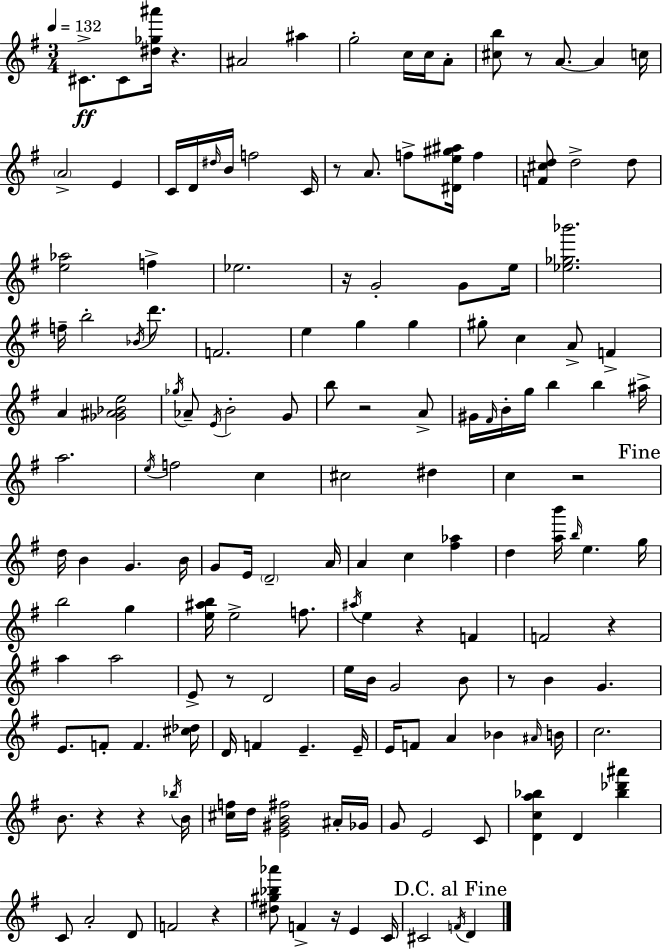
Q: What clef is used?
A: treble